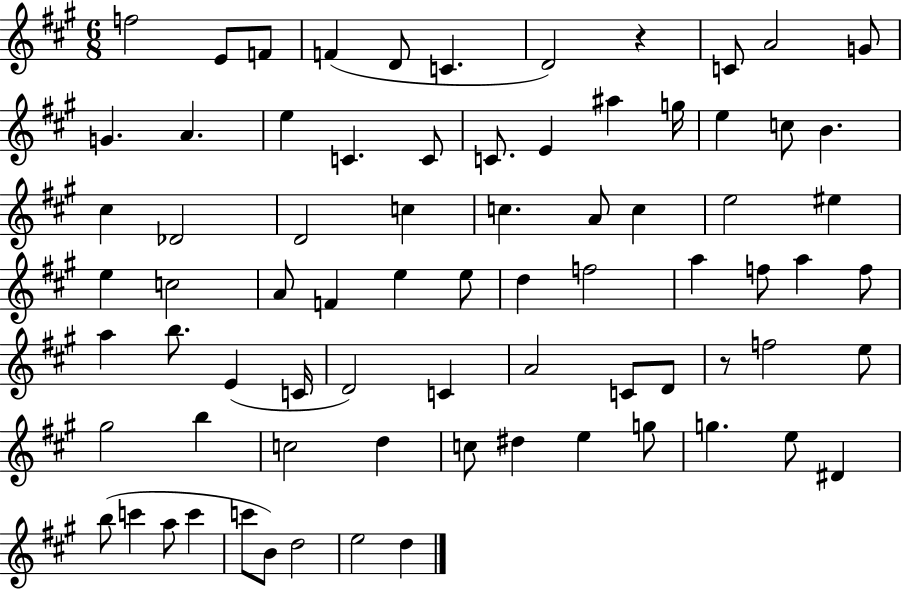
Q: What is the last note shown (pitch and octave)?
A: D5